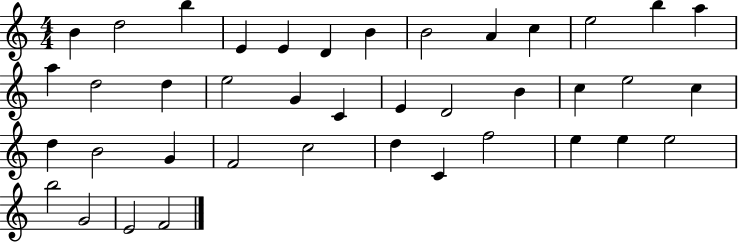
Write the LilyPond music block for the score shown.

{
  \clef treble
  \numericTimeSignature
  \time 4/4
  \key c \major
  b'4 d''2 b''4 | e'4 e'4 d'4 b'4 | b'2 a'4 c''4 | e''2 b''4 a''4 | \break a''4 d''2 d''4 | e''2 g'4 c'4 | e'4 d'2 b'4 | c''4 e''2 c''4 | \break d''4 b'2 g'4 | f'2 c''2 | d''4 c'4 f''2 | e''4 e''4 e''2 | \break b''2 g'2 | e'2 f'2 | \bar "|."
}